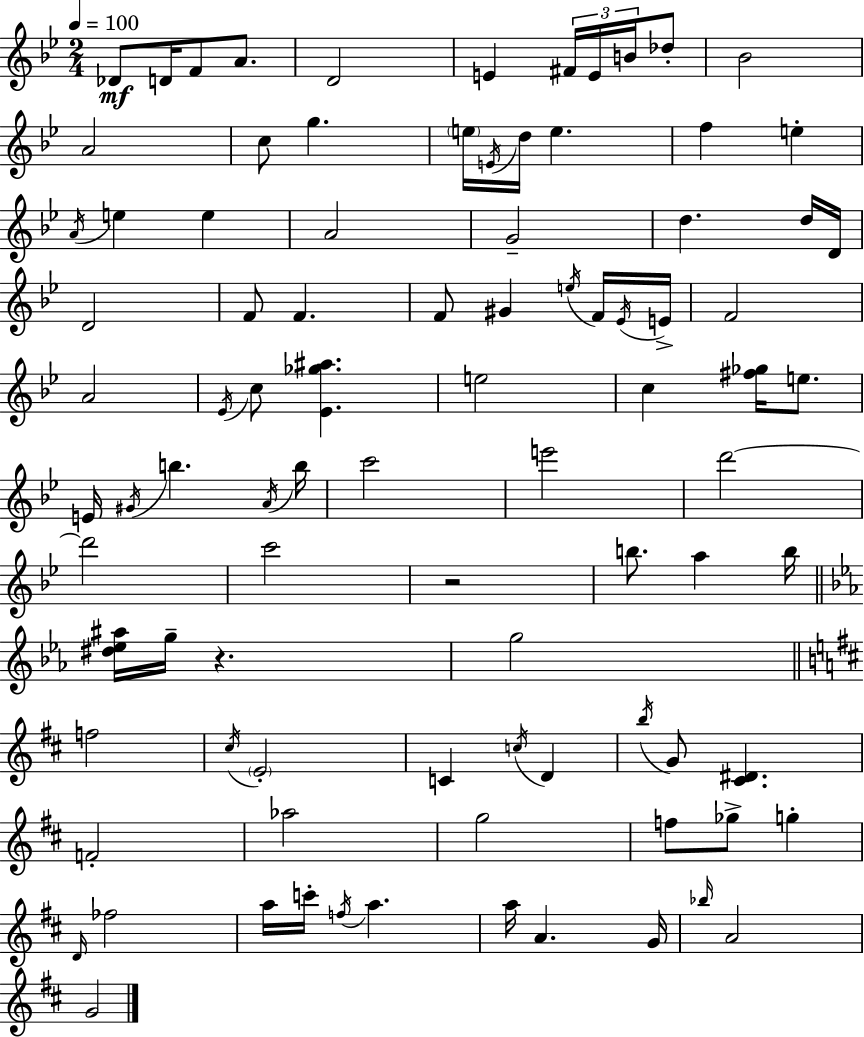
{
  \clef treble
  \numericTimeSignature
  \time 2/4
  \key bes \major
  \tempo 4 = 100
  des'8\mf d'16 f'8 a'8. | d'2 | e'4 \tuplet 3/2 { fis'16 e'16 b'16 } des''8-. | bes'2 | \break a'2 | c''8 g''4. | \parenthesize e''16 \acciaccatura { e'16 } d''16 e''4. | f''4 e''4-. | \break \acciaccatura { a'16 } e''4 e''4 | a'2 | g'2-- | d''4. d''16 d'16 | \break d'2 | f'8 f'4. | f'8 gis'4 \acciaccatura { e''16 } f'16 \acciaccatura { ees'16 } e'16-> | f'2 | \break a'2 | \acciaccatura { ees'16 } c''8 <ees' ges'' ais''>4. | e''2 | c''4 <fis'' ges''>16 e''8. | \break e'16 \acciaccatura { gis'16 } b''4. \acciaccatura { a'16 } b''16 | c'''2 | e'''2 | d'''2~ | \break d'''2 | c'''2 | r2 | b''8. a''4 b''16 | \break \bar "||" \break \key c \minor <dis'' ees'' ais''>16 g''16-- r4. | g''2 | \bar "||" \break \key d \major f''2 | \acciaccatura { cis''16 } \parenthesize e'2-. | c'4 \acciaccatura { c''16 } d'4 | \acciaccatura { b''16 } g'8 <cis' dis'>4. | \break f'2-. | aes''2 | g''2 | f''8 ges''8-> g''4-. | \break \grace { d'16 } fes''2 | a''16 c'''16-. \acciaccatura { f''16 } a''4. | a''16 a'4. g'16 | \grace { bes''16 } a'2 | \break g'2 | \bar "|."
}